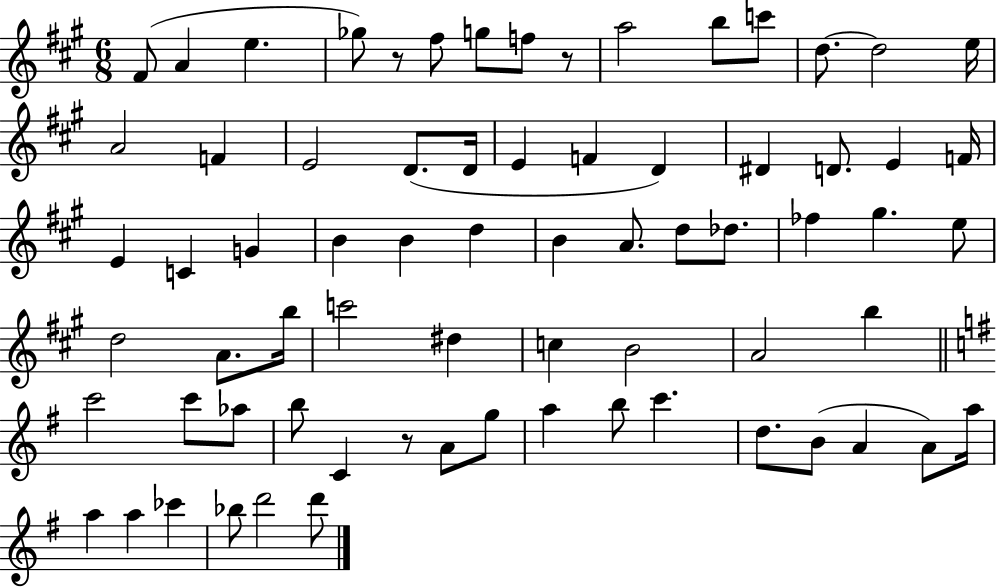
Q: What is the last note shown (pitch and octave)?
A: D6